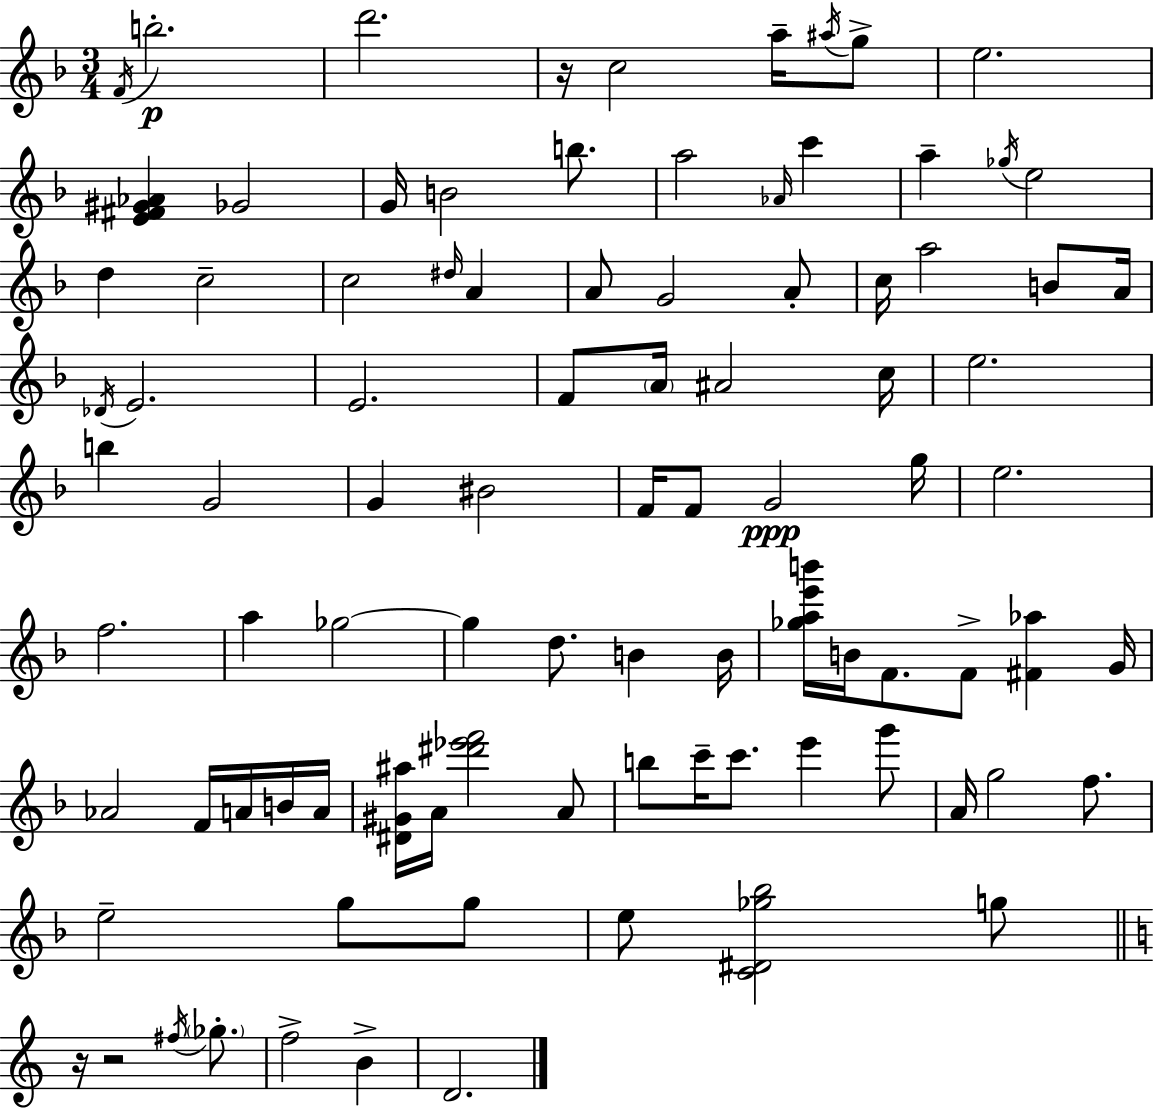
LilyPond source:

{
  \clef treble
  \numericTimeSignature
  \time 3/4
  \key d \minor
  \acciaccatura { f'16 }\p b''2.-. | d'''2. | r16 c''2 a''16-- \acciaccatura { ais''16 } g''8-> | e''2. | \break <e' fis' gis' aes'>4 ges'2 | g'16 b'2 b''8. | a''2 \grace { aes'16 } c'''4 | a''4-- \acciaccatura { ges''16 } e''2 | \break d''4 c''2-- | c''2 \grace { dis''16 } a'4 | a'8 g'2 a'8-. | c''16 a''2 b'8 a'16 | \break \acciaccatura { des'16 } e'2. | e'2. | f'8 \parenthesize a'16 ais'2 c''16 | e''2. | \break b''4 g'2 | g'4 bis'2 | f'16 f'8 g'2\ppp g''16 | e''2. | \break f''2. | a''4 ges''2~ | ges''4 d''8. b'4 b'16 | <ges'' a'' e''' b'''>16 b'16 f'8. f'8-> <fis' aes''>4 g'16 | \break aes'2 f'16 a'16 b'16 a'16 | <dis' gis' ais''>16 a'16 <dis''' ees''' f'''>2 a'8 | b''8 c'''16-- c'''8. e'''4 g'''8 | a'16 g''2 f''8. | \break e''2-- g''8 g''8 | e''8 <c' dis' ges'' bes''>2 g''8 | \bar "||" \break \key c \major r16 r2 \acciaccatura { fis''16 } \parenthesize ges''8.-. | f''2-> b'4-> | d'2. | \bar "|."
}